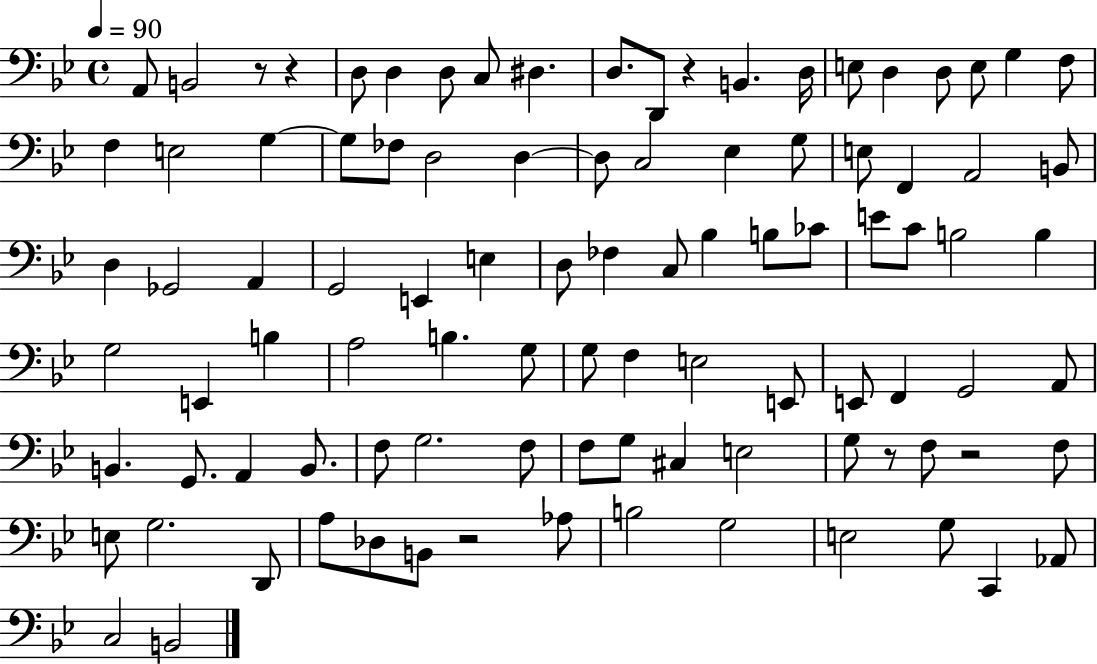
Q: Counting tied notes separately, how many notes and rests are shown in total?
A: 97